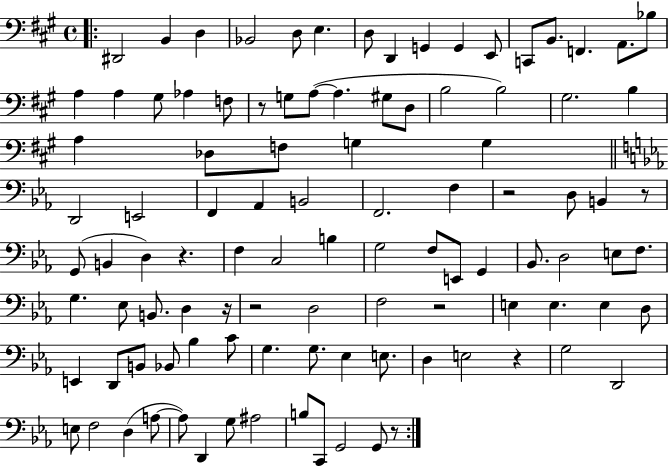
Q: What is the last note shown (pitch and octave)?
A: G2